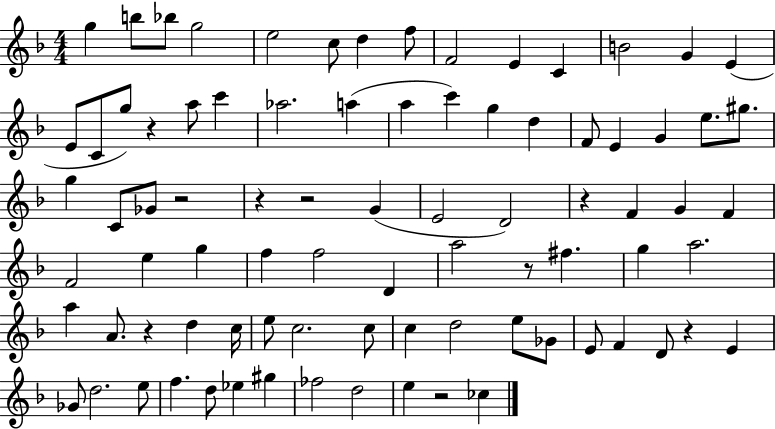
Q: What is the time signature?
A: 4/4